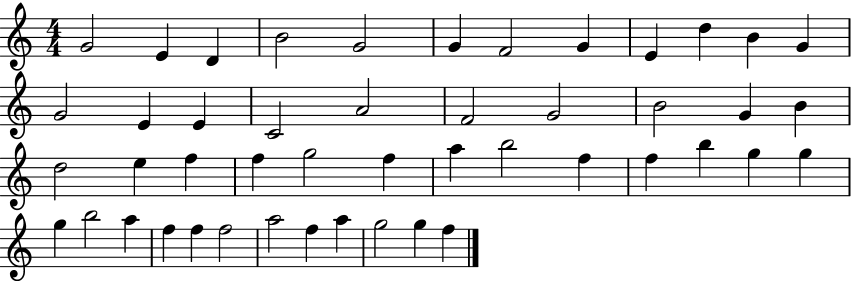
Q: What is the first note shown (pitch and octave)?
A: G4